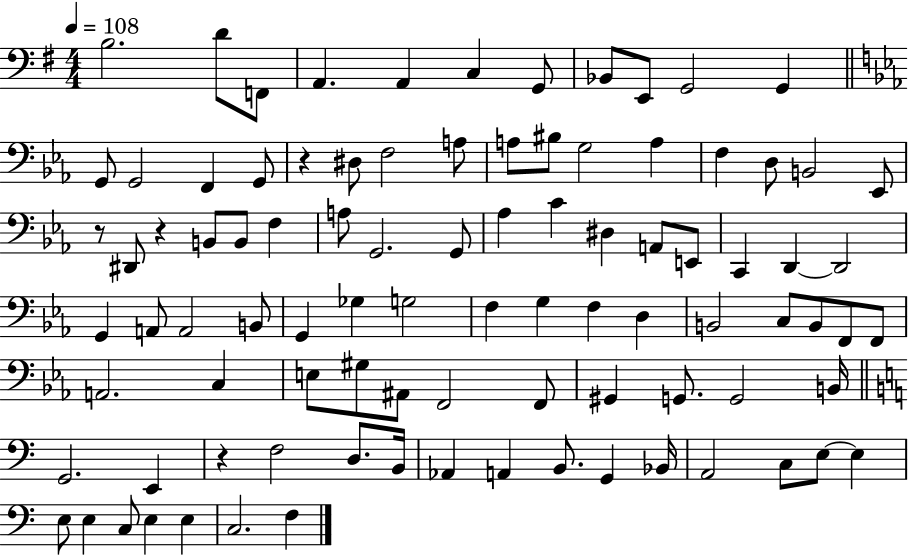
X:1
T:
M:4/4
L:1/8
Q:1/4=108
K:G clef=bass
B,6 D =F,, | A,,3 A,,2 C,2 G,, | _B,, E,, G,,4 G,,2 ||
K:Cm clef=bass
G,, G,,4 F,,2 G,, | z2 ^D, F,4 =A, | =A, ^B, G,4 =A,2 | F,2 D, =B,,4 E,, |
z ^D,, z2 =B,, =B,, F,2 | =A, G,,6 G,, | A,2 C2 ^D,2 =A,, =E,, | C,,2 D,,2- D,,4 |
G,,2 =A,, =A,,4 =B,, | G,,2 _G,2 =G,4 | F,2 G,2 F,2 D,2 | =B,,4 C, =B,, F,, F,, |
=A,,6 C,2 | =E, ^G, ^A,, F,,4 F,, | ^G,,2 =G,,3/2 =G,,4 =B,,/2 ||
K:C clef=bass
G,,6 E,,2 | z2 F,4 D,3/2 B,,/2 | _A,,2 =A,,2 B,,3/2 G,,2 _B,,/2 | A,,4 C, E,- E,2 |
E, E,2 C, E,2 E,2 | C,6 F,2 |]